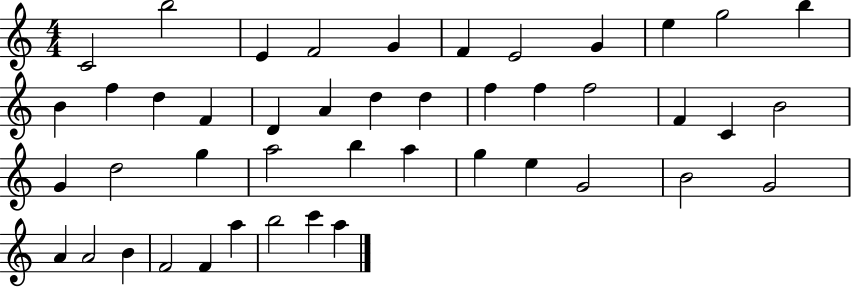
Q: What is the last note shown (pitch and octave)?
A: A5